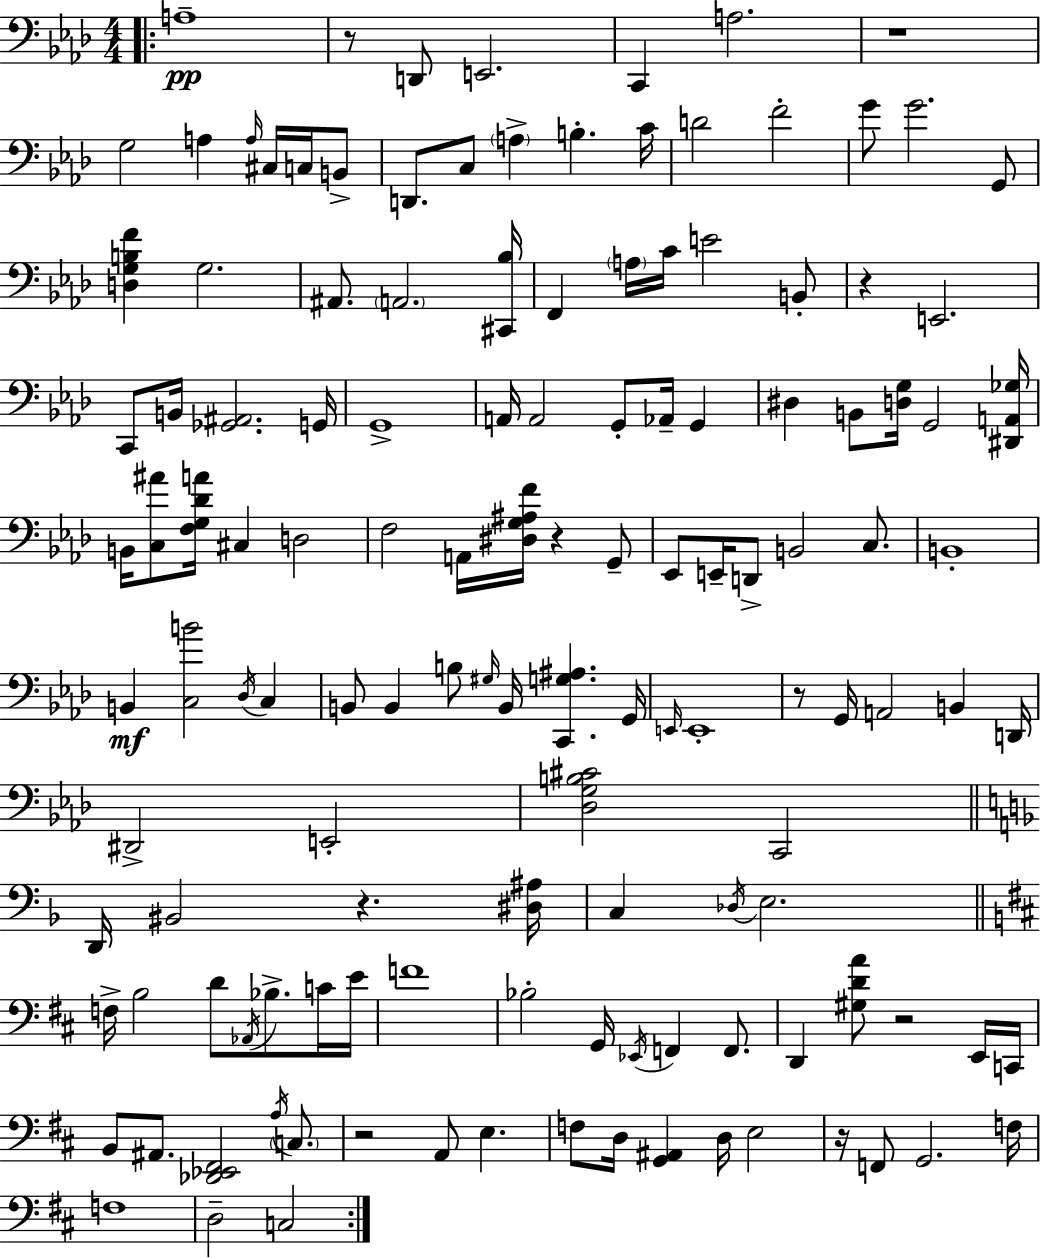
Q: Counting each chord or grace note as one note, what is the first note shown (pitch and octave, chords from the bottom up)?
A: A3